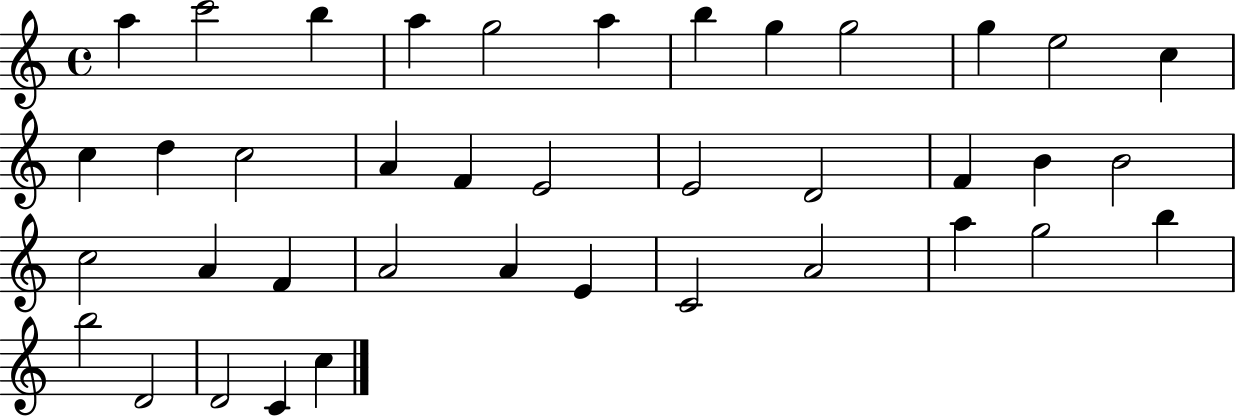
{
  \clef treble
  \time 4/4
  \defaultTimeSignature
  \key c \major
  a''4 c'''2 b''4 | a''4 g''2 a''4 | b''4 g''4 g''2 | g''4 e''2 c''4 | \break c''4 d''4 c''2 | a'4 f'4 e'2 | e'2 d'2 | f'4 b'4 b'2 | \break c''2 a'4 f'4 | a'2 a'4 e'4 | c'2 a'2 | a''4 g''2 b''4 | \break b''2 d'2 | d'2 c'4 c''4 | \bar "|."
}